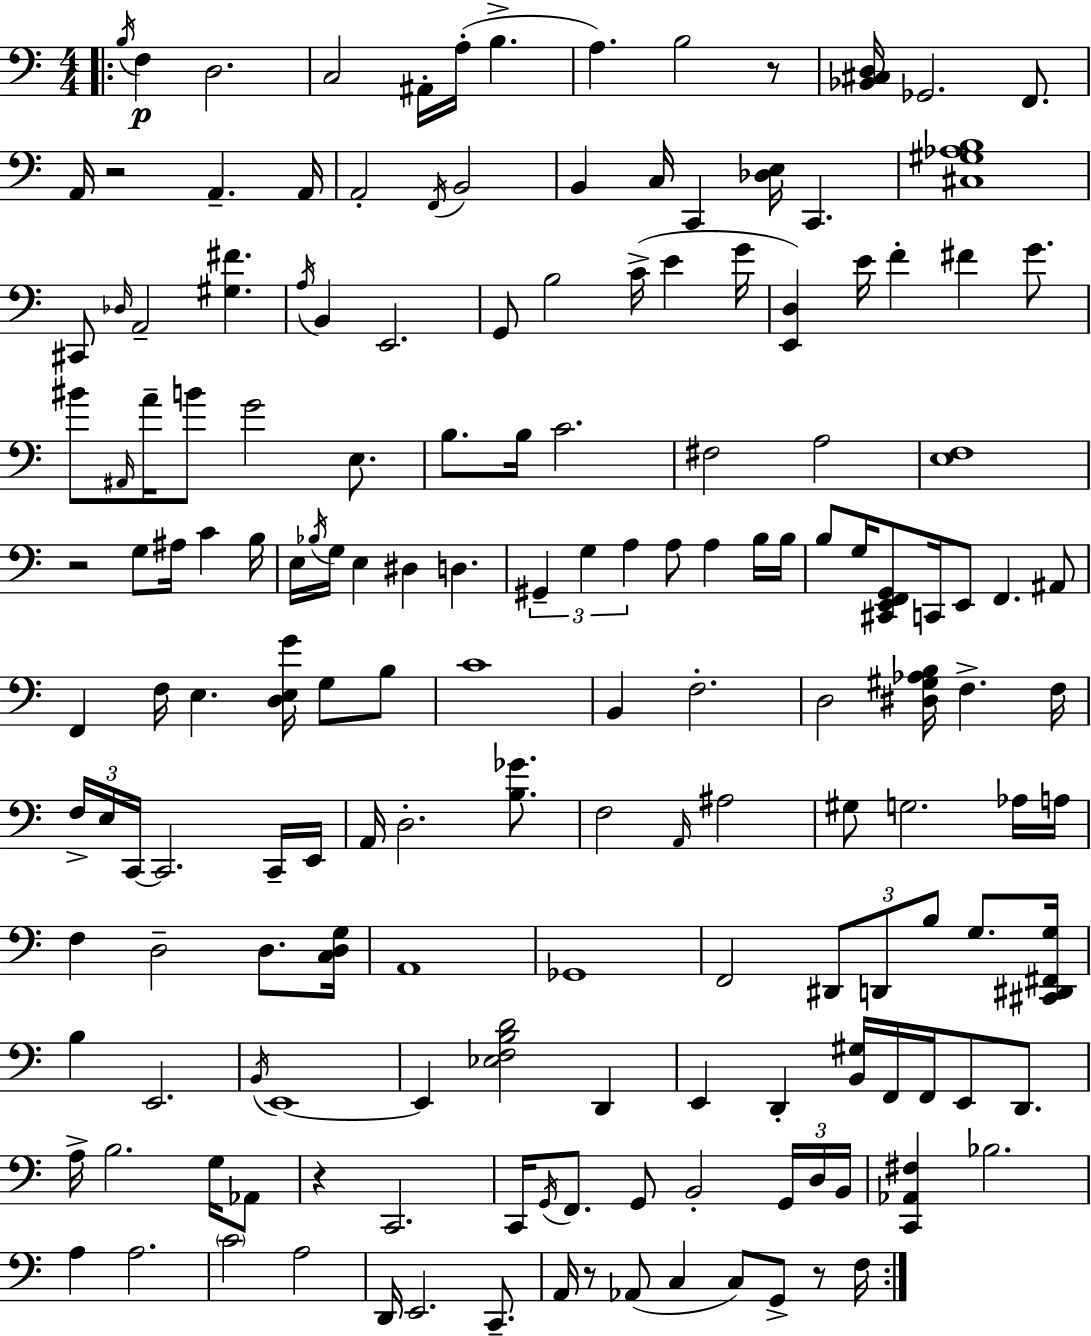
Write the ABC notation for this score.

X:1
T:
M:4/4
L:1/8
K:Am clef=bass
|: {/B,/2} !p!F,2 D,6 | C,4 .^A,,/2 (.=A,/2 !accent!B,3 | A,3) B,4 z | [_B,,^C,D,]/2 _G,,6 F,,3/2 |
A,,/2 z4 !tenuto!A,,3 A,,/2 | .A,,4 {/F,,/2} B,,4 | B,,2 C,/2 C,,2 [_D,E,]/2 C,,3 | [^C,^G,_A,B,]8 |
^C,, {_D,/2} !tenuto!A,,4 [^G,^F]3 | {/A,/2} B,,2 E,,6 | G,, B,4 (!accent!C/2 E2 G/2 | [E,,D,]2) E/2 .F2 ^F2 G3/2 |
^B {^A,,/2} !tenuto!=A/2 =B G4 E,3/2 | B,3/2 B,/2 C6 | ^F,4 A,4 | [E,F,]8 |
z4 G, ^A,/2 C2 B,/2 | E,/2 {/_B,/2} G,/2 E,2 ^D,2 =D,3 | (3!tenuto!^G,,2 =G,2 A,2 A, A,2 B,/2 B,/2 | B, G,/2 [^C,,E,,F,,G,,] =C,,/2 E,, F,,3 ^A,, |
F,,2 F,/2 E,3 [D,E,G]/2 G, B, | C8 | B,,2 .F,6 | D,4 [^D,^G,_A,B,]/2 !accent!F,3 F,/2 |
(3!accent!F,/2 E,/2 C,,/2- C,,6 !tenuto!C,,/2 E,,/2 | A,,/2 .D,6 [B,_G]3/2 | F,4 {A,,/2} ^A,4 | ^G, =G,6 _A,/2 =A,/2 |
F,2 !tenuto!D,4 D,3/2 [C,D,G,]/2 | A,,8 | _G,,8 | F,,4 (3^D,, =D,, B, G,3/2 [^C,,^D,,^F,,G,]/2 |
B,2 E,,6 | {/B,,/2} E,,8- | E,,2 [_E,F,B,D]4 D,,2 | E,,2 .D,,2 [B,,^G,]/2 F,,/2 F,,/2 E,, D,,3/2 |
!accent!A,/2 B,6 G,/2 _A,, | z2 C,,6 | C,,/2 {/G,,/2} F,,3/2 G,, .B,,4 (3G,,/2 D,/2 B,,/2 | [C,,_A,,^F,]2 _B,6 |
A,2 A,6 | C4 A,4 | D,,/2 E,,6 !tenuto!C,,3/2 | A,,/2 z (_A,, C,2 C,) !accent!G,, z F,/2 :|